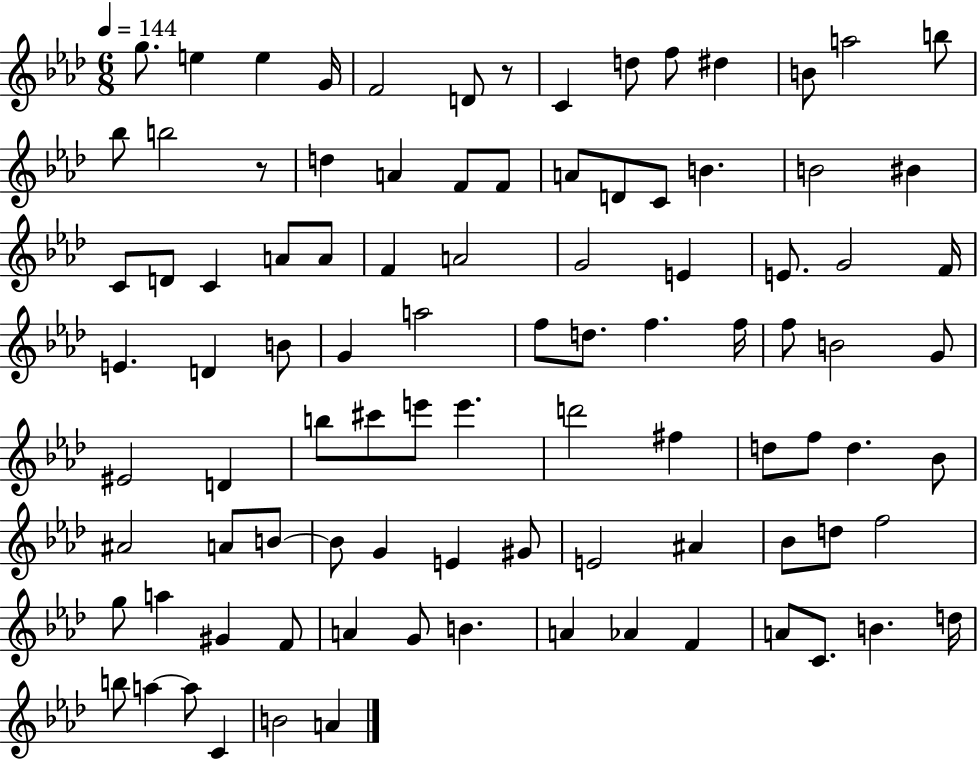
X:1
T:
M:6/8
L:1/8
Q:1/4=144
K:Ab
g3/2 =e2 =e2 G/2 | F4 =D z | C2 =d f ^d2 | =B =a4 =b |
b =b4 z | =d2 =A2 F F | =A =D C =B3 | =B4 ^B2 |
C =D C2 =A =A | F2 =A4 | G4 =E2 | =E3/2 G4 F/2 |
=E3 =D2 =B | G2 =a4 | f =d3/2 f3 f/2 | f =B4 G |
^E4 =D2 | =b ^c' =e' =e'3 | =d'4 ^f2 | =d f =d3 B |
^A4 =A =B- | =B G2 =E2 ^G | =E4 ^A2 | B =d f4 |
g =a2 ^G2 F | =A2 G =B3 | =A2 _A2 F2 | =A C3/2 =B3 =d/2 |
=b =a2- =a C2 | =B4 =A2 |]